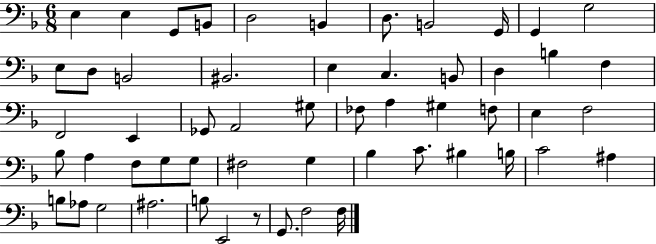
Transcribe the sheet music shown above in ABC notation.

X:1
T:
M:6/8
L:1/8
K:F clef=bass
E,2 E,2 G,, =B,, | D,4 =B,,2 | D,3/2 =B,,4 G,,/2 | G,,2 G,4 |
E, D, =B,,4 | ^B,,6 | E,2 C,3 =B,, | D,2 =B,2 F,2 |
F,,4 E,,2 | _G,, A,,4 ^G, | _F, A,2 ^G,2 =F, | E,2 F,4 |
B, A,2 F, G, G, | ^F,4 G,2 | B,2 C3/2 ^B,2 =B,/2 | C4 ^A,2 |
=B, _A, G,4 | ^A,6 | =B, E,,4 z | G,,3/2 F,4 F,/2 |]